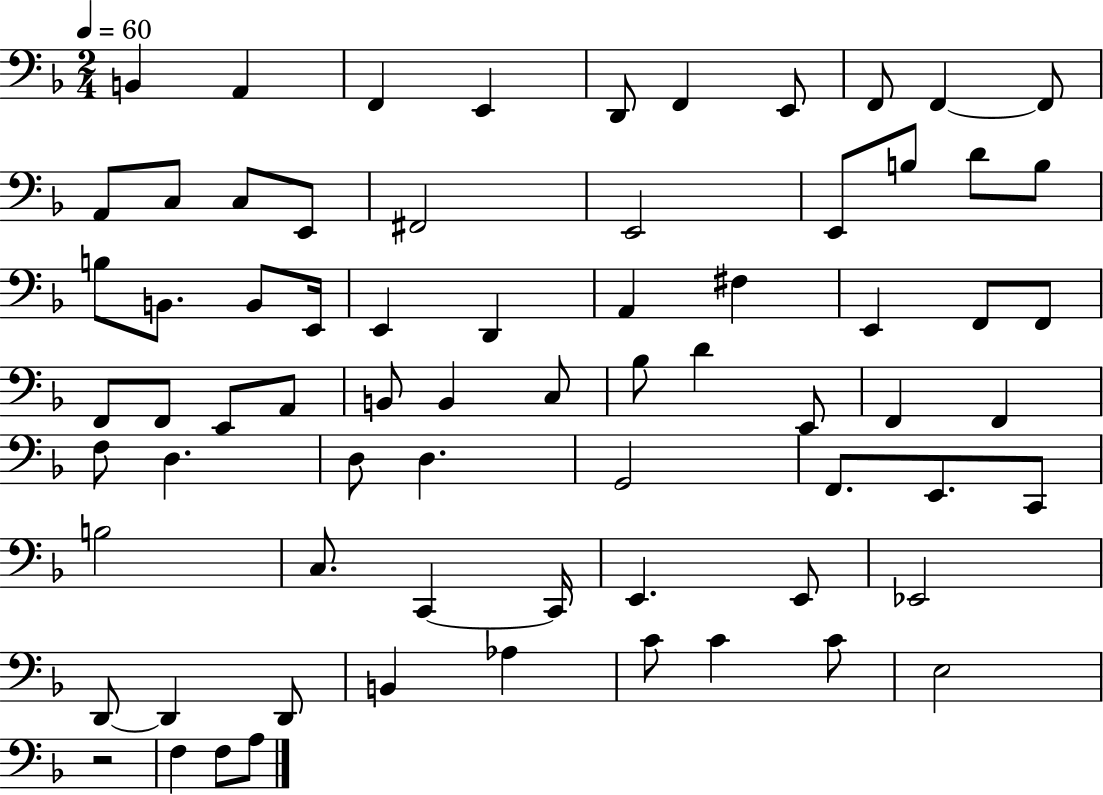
B2/q A2/q F2/q E2/q D2/e F2/q E2/e F2/e F2/q F2/e A2/e C3/e C3/e E2/e F#2/h E2/h E2/e B3/e D4/e B3/e B3/e B2/e. B2/e E2/s E2/q D2/q A2/q F#3/q E2/q F2/e F2/e F2/e F2/e E2/e A2/e B2/e B2/q C3/e Bb3/e D4/q E2/e F2/q F2/q F3/e D3/q. D3/e D3/q. G2/h F2/e. E2/e. C2/e B3/h C3/e. C2/q C2/s E2/q. E2/e Eb2/h D2/e D2/q D2/e B2/q Ab3/q C4/e C4/q C4/e E3/h R/h F3/q F3/e A3/e